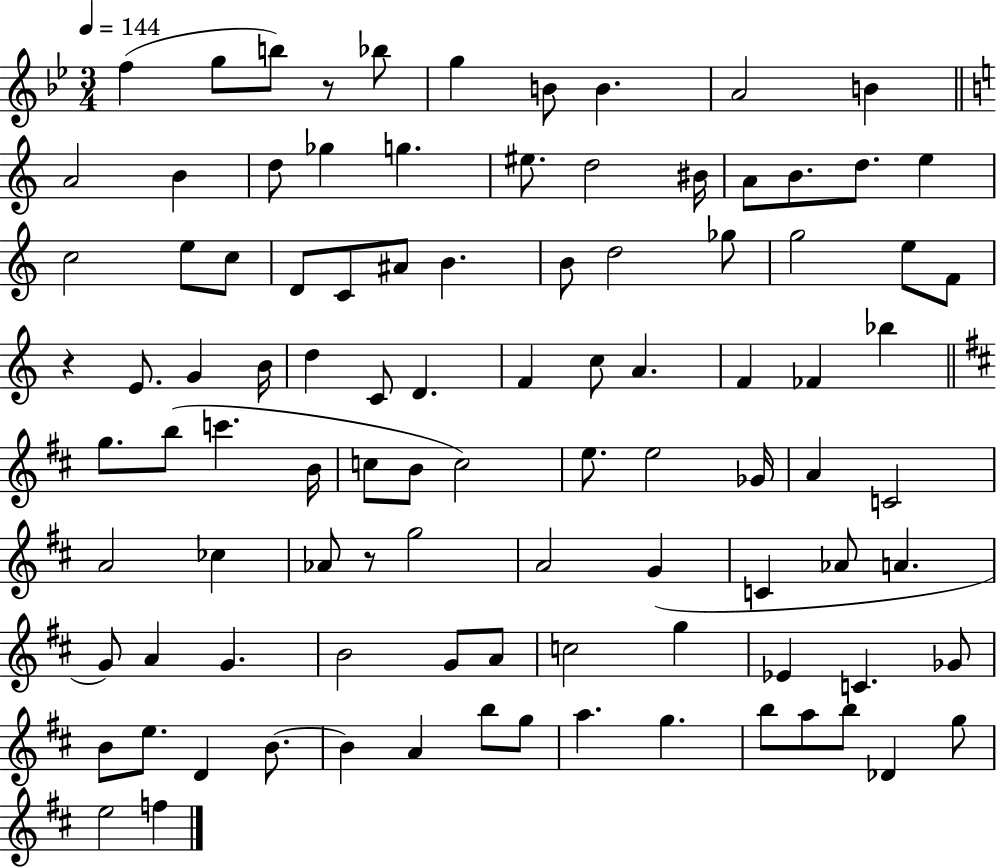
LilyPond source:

{
  \clef treble
  \numericTimeSignature
  \time 3/4
  \key bes \major
  \tempo 4 = 144
  f''4( g''8 b''8) r8 bes''8 | g''4 b'8 b'4. | a'2 b'4 | \bar "||" \break \key c \major a'2 b'4 | d''8 ges''4 g''4. | eis''8. d''2 bis'16 | a'8 b'8. d''8. e''4 | \break c''2 e''8 c''8 | d'8 c'8 ais'8 b'4. | b'8 d''2 ges''8 | g''2 e''8 f'8 | \break r4 e'8. g'4 b'16 | d''4 c'8 d'4. | f'4 c''8 a'4. | f'4 fes'4 bes''4 | \break \bar "||" \break \key b \minor g''8. b''8( c'''4. b'16 | c''8 b'8 c''2) | e''8. e''2 ges'16 | a'4 c'2 | \break a'2 ces''4 | aes'8 r8 g''2 | a'2 g'4( | c'4 aes'8 a'4. | \break g'8) a'4 g'4. | b'2 g'8 a'8 | c''2 g''4 | ees'4 c'4. ges'8 | \break b'8 e''8. d'4 b'8.~ | b'4 a'4 b''8 g''8 | a''4. g''4. | b''8 a''8 b''8 des'4 g''8 | \break e''2 f''4 | \bar "|."
}